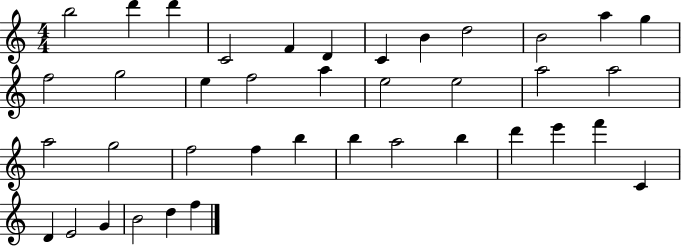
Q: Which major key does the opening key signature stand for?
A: C major